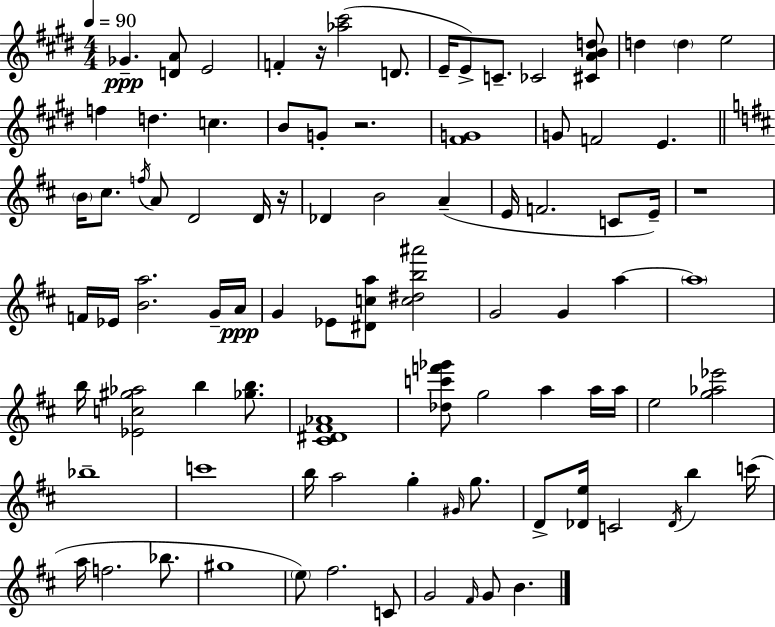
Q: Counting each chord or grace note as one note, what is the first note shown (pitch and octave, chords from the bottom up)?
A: Gb4